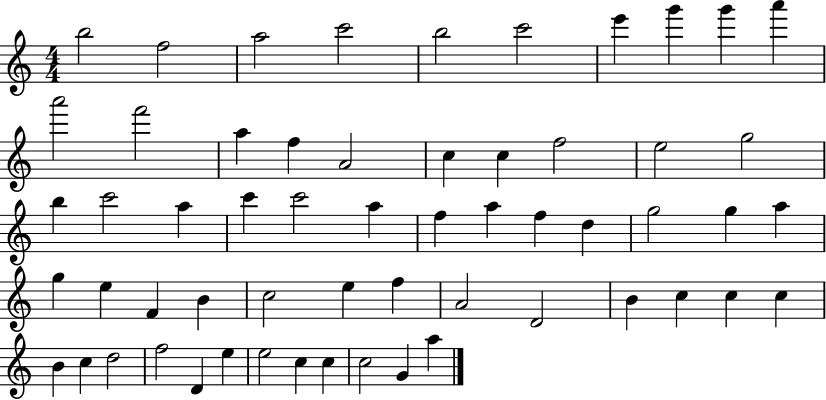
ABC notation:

X:1
T:
M:4/4
L:1/8
K:C
b4 f4 | a4 c'4 | b4 c'4 | e'2 g'2 g'2 a'2 |
a'4 f'4 | a2 f2 A4 | c2 c2 f4 | e4 g4 |
b2 c'4 a2 | c'2 c'4 a2 | f2 a2 f2 d2 | g4 g2 a2 |
g2 e2 F2 B2 | c4 e2 f2 | A4 D4 | B2 c2 c2 c2 |
B2 c2 d4 | f4 D2 e2 | e4 c2 c2 | c4 G2 a2 |]